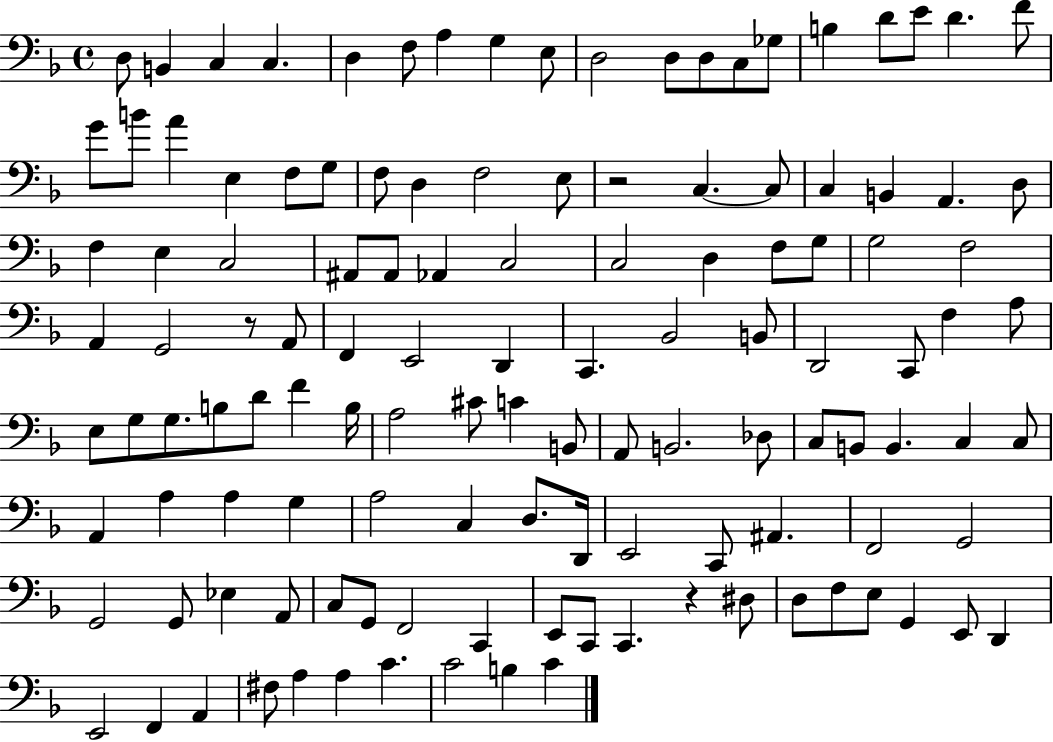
X:1
T:
M:C
L:1/8
K:F clef=bass
D, =B,,2 C,2 C,3 | D,2 F, A,2 G,2 E, | D,4 D, D, C, _G, | =B,2 D E D3 F |
G =B A2 E,2 F, G, | F, D,2 F,4 E, | z4 C,3- C, | C,2 =B,,2 A,,3 D, |
F,2 E,2 C,4 | ^A,, ^A,, _A,,2 C,4 | C,4 D,2 F, G, | G,4 F,4 |
A,,2 G,,4 z A,, | F,,2 E,,4 D,,2 | C,,3 B,,4 =B,, | D,,4 C,, F,2 A, |
E, G, G,3/2 =B, D F2 =B,/2 | A,4 ^C =C2 =B,, | A,, =B,,6 _D, | C, =B,, =B,,3 C,2 C, |
A,,2 A,2 A,2 G,2 | A,4 C,2 D,3/2 D,,/2 | E,,4 C,, ^A,,3 | F,,4 G,,4 |
G,,4 G,, _E,2 A,, | C, G,, F,,4 C,,2 | E,, C,, C,,3 z2 ^D, | D, F, E, G,,2 E,, D,,2 |
E,,4 F,,2 A,,2 | ^F, A,2 A,2 C3 | C4 =B,2 C2 |]